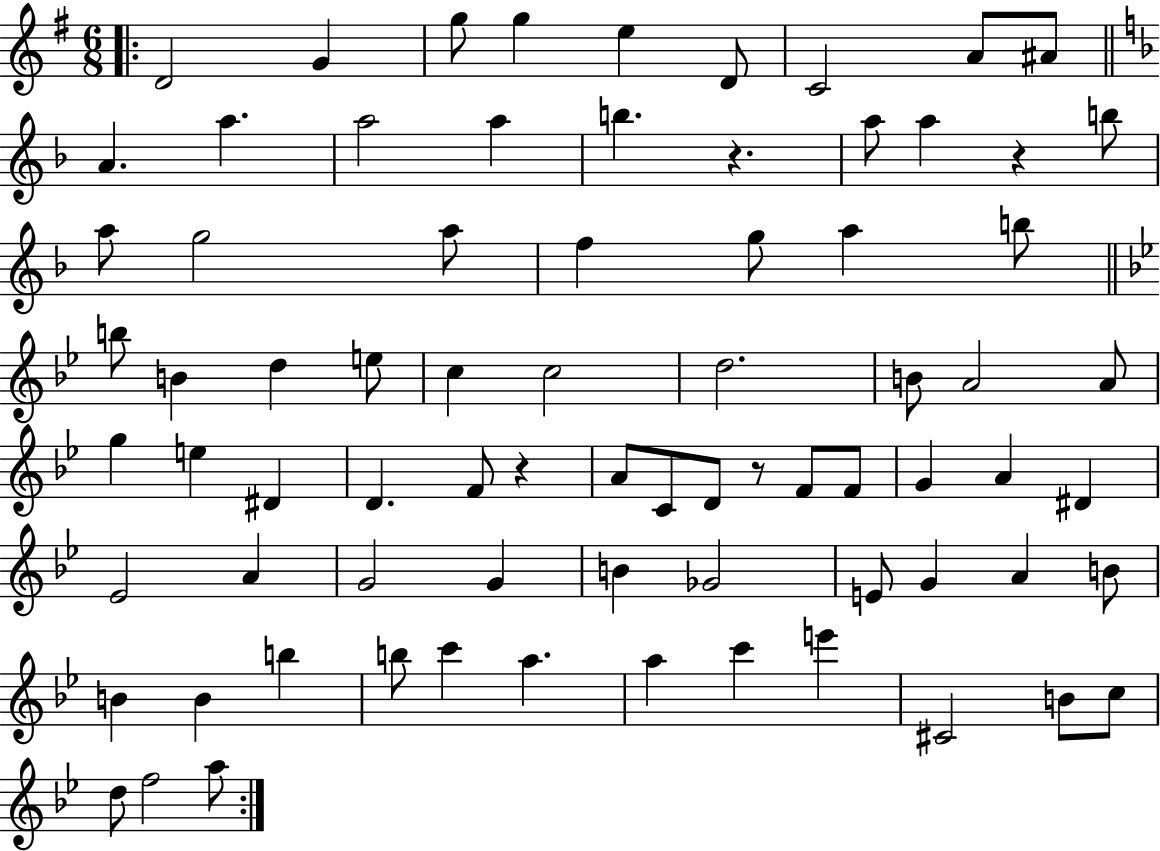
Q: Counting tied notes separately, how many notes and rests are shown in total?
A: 76